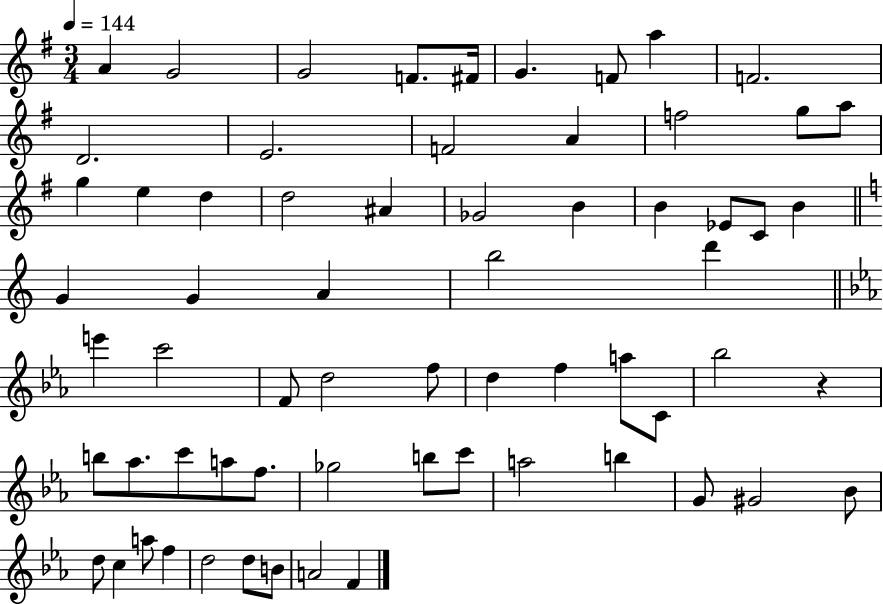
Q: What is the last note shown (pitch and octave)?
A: F4